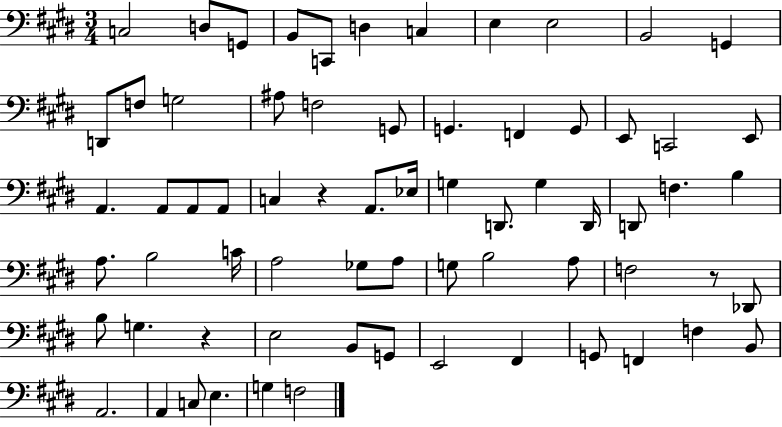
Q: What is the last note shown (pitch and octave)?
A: F3